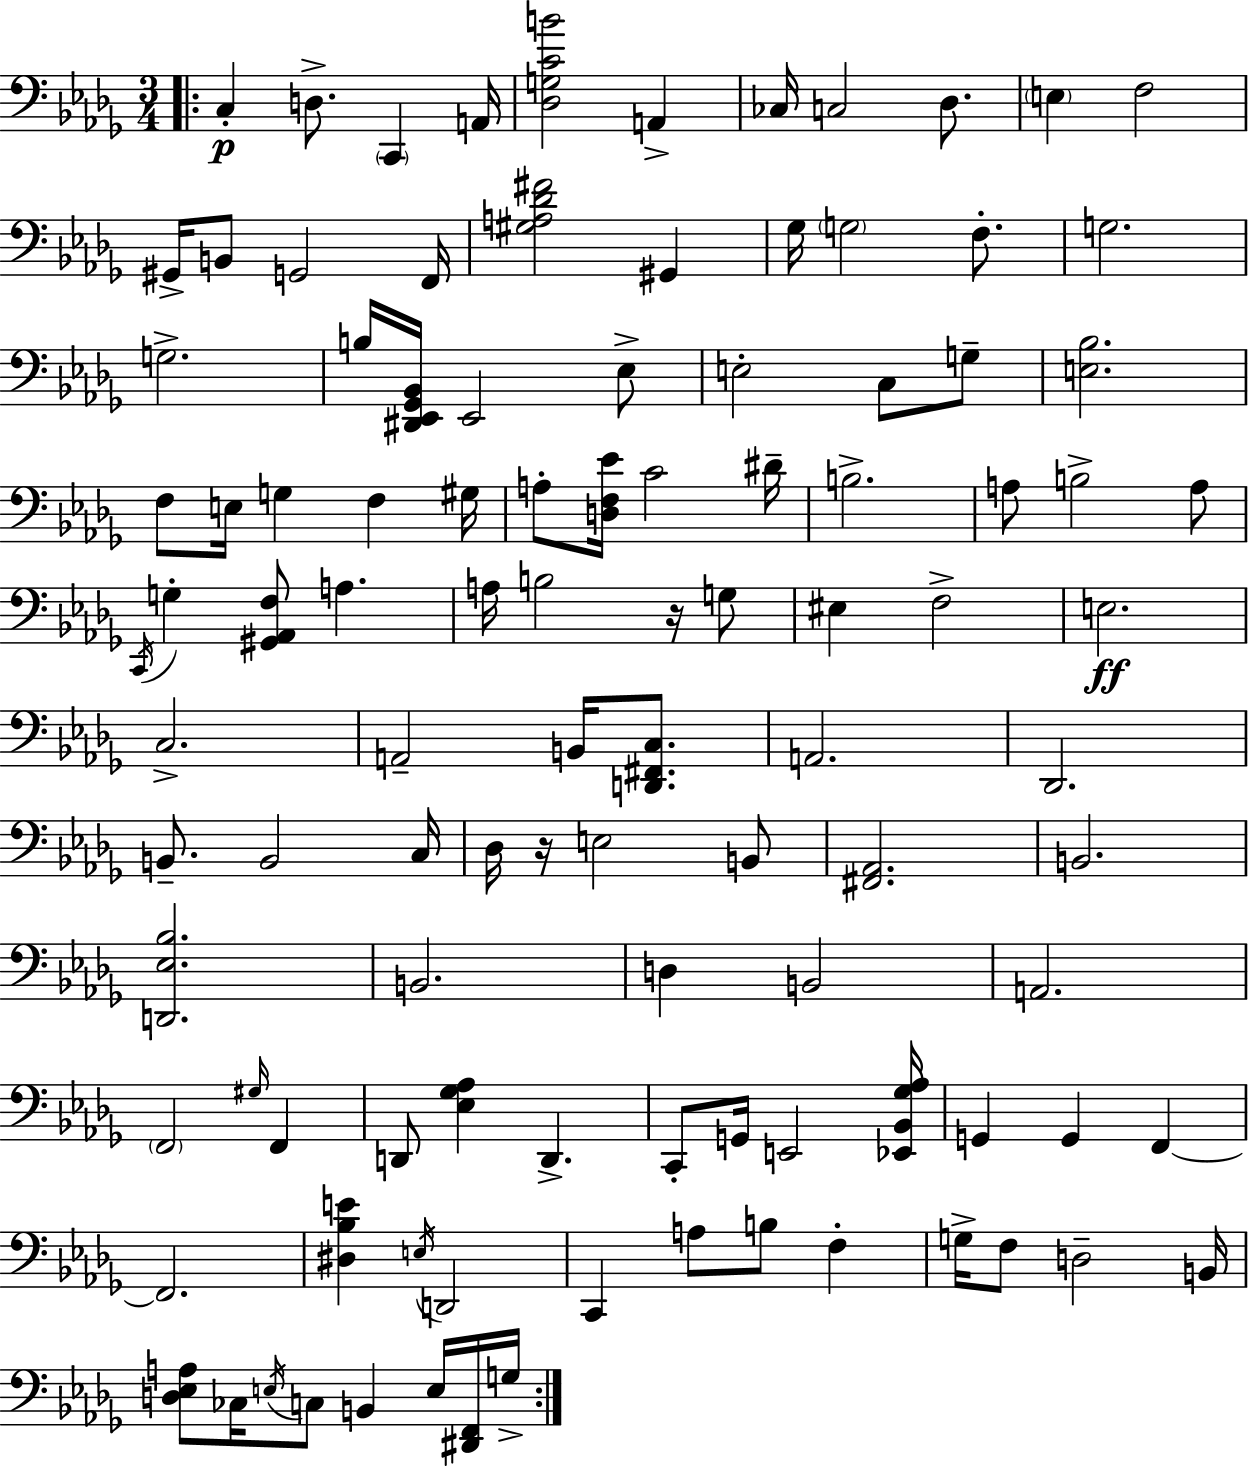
X:1
T:
M:3/4
L:1/8
K:Bbm clef=bass
|: !p!.C,2 !accent!=D,3/2 C,,2 =A,,/2 | [D,=G,C=B]4 !accent!=A,,2 | _C,/2 =C,4 D,3/2 | =E,2 F,4 |
!accent!^G,,/2 =B,, =G,,4 F,,/2 | [^G,=A,D^F]4 ^G,,2 | G,/2 =G,4 .F,3/2 | =G,6 |
!accent!=G,6 | =B,/2 [^D,,E,,G,,_B,,]/2 E,,4 !accent!E, | .=E,4 C, !tenuto!=G, | [=E,B,]6 |
F, =E,/2 =G,2 F,2 ^G,/2 | .=A, [=D,F,E]/2 C4 !tenuto!^D/2 | !accent!=B,6 | =A, !accent!=B,4 =A, |
{/C,,/2} .=G,2 [^G,,A,,F,] =A,3 | =A,/2 =B,4 z/2 =G, | ^E,2 !accent!F,4 | !ff!=E,6 |
!accent!C,6 | !tenuto!=A,,4 =B,,/2 [=D,,^F,,C,]3/2 | =A,,6 | D,,6 |
!tenuto!=B,,3/2 =B,,4 C,/2 | D,/2 z/2 =E,4 =B,, | [^F,,A,,]6 | =B,,6 |
[=D,,E,B,]6 | =B,,6 | =D,2 =B,,4 | =A,,6 |
F,,4 {^G,/2} F,,2 | =D,, [E,G,A,]2 !accent!=D,,3 | .C,, =G,,/2 =E,,4 [_E,,B,,_G,A,]/2 | =G,,2 =G,,2 F,,2- |
F,,6 | [^D,B,=E]2 {/=E,/2} =D,,4 | C,,2 =A, =B, .F,2 | !accent!=G,/2 F, !tenuto!=D,4 =B,,/2 |
[=D,E,=A,] _C,/2 {/=E,/2} =C, =B,,2 =E,/2 [^D,,F,,]/2 !accent!=G,/2 :|